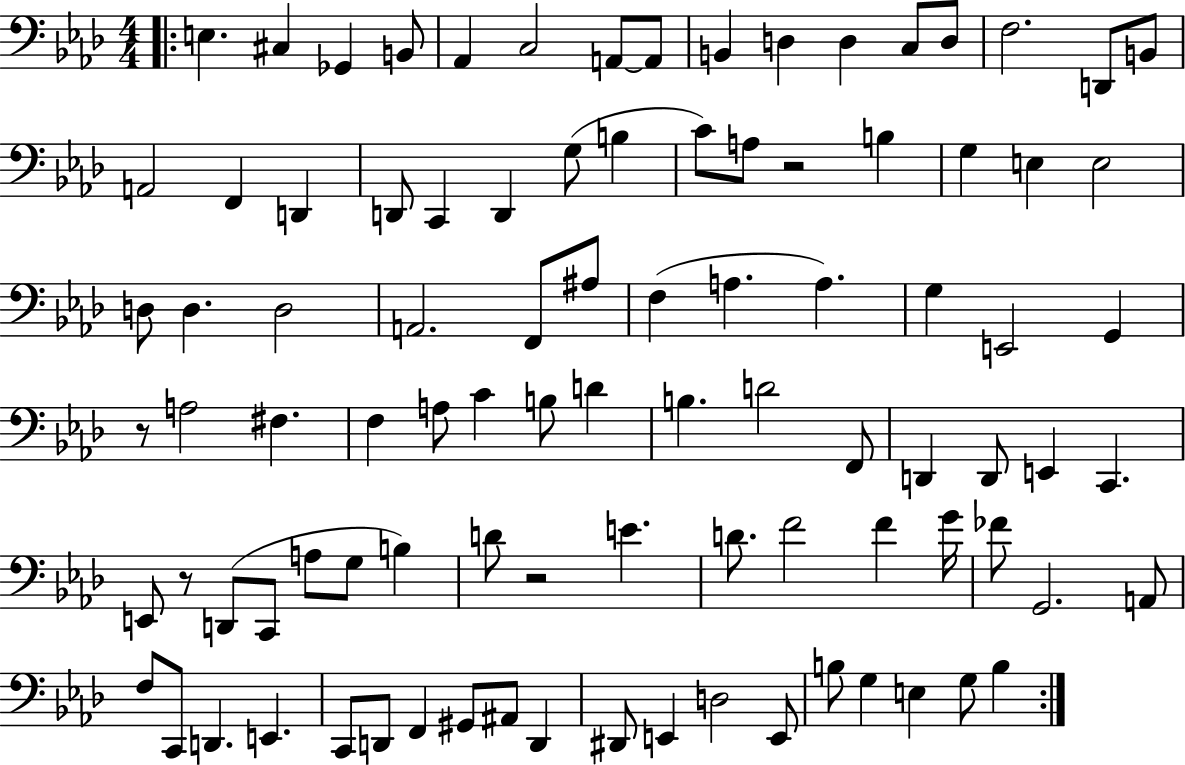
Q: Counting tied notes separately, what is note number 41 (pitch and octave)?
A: E2